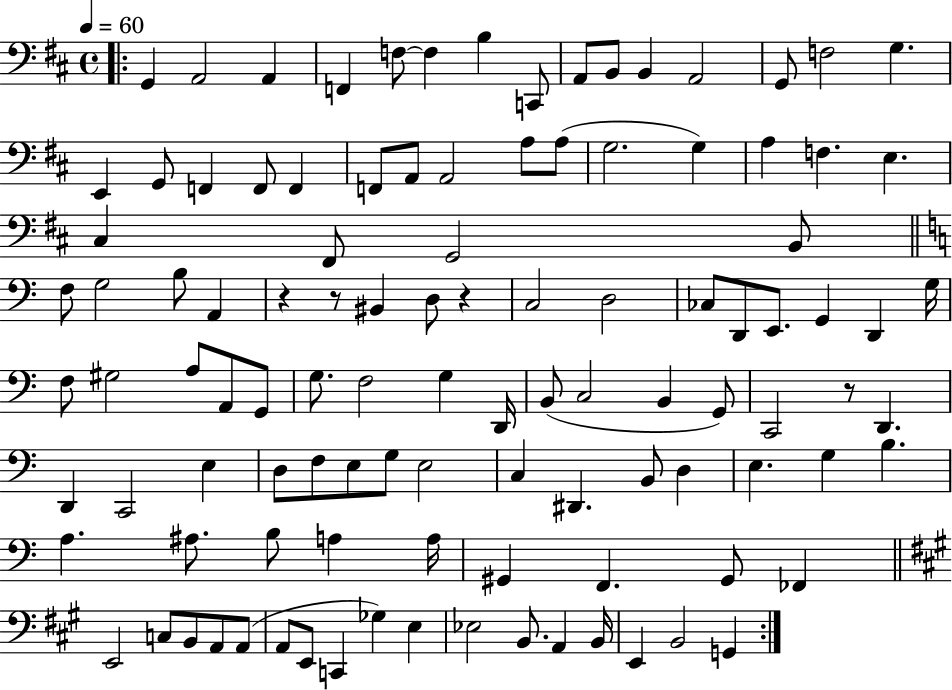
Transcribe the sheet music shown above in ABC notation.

X:1
T:
M:C
L:1/8
Q:1/4=60
K:D clef=bass
|: G,,2 A,,4 A,,2 | =F,,2 =F,- =F,2 B,2 =C,, | A,, B,, B,,2 A,,4 | G,, =F,4 G,3 |
E,,2 G,, =F,,2 =F,, =F,,2 | =F,, A,, A,,4 A, (A, | G,6 G,2) | A,2 =F,3 E,3 |
C,2 F,, G,,4 B,, ||
K:Am clef=bass
F, G,4 B, A,,2 | z2 z ^B,,2 D, z2 | C,4 D,4 | _C, D,, E,,3/2 G,,2 D,,2 G,/2 |
F, ^G,4 A, A,, =G,, | G,3/2 F,4 G,2 D,,/2 | (B,, C,4 B,,2 G,,) | C,,4 z D,,3 |
D,,2 C,,4 E,2 | D, F, E, G, E,4 | C,2 ^D,,3 B,, =D,2 | E,3 G,2 B,3 |
A,3 ^A,3/2 B, =A,2 =A,/2 | ^G,,2 F,,3 ^G,, _F,,2 ||
K:A clef=bass
E,,4 =C, B,, A,, (A,, | A,, E,, =C,,2 _G,2) E,2 | _E,4 B,,3/2 A,,2 B,,/2 | E,,2 B,,4 =G,,2 :|